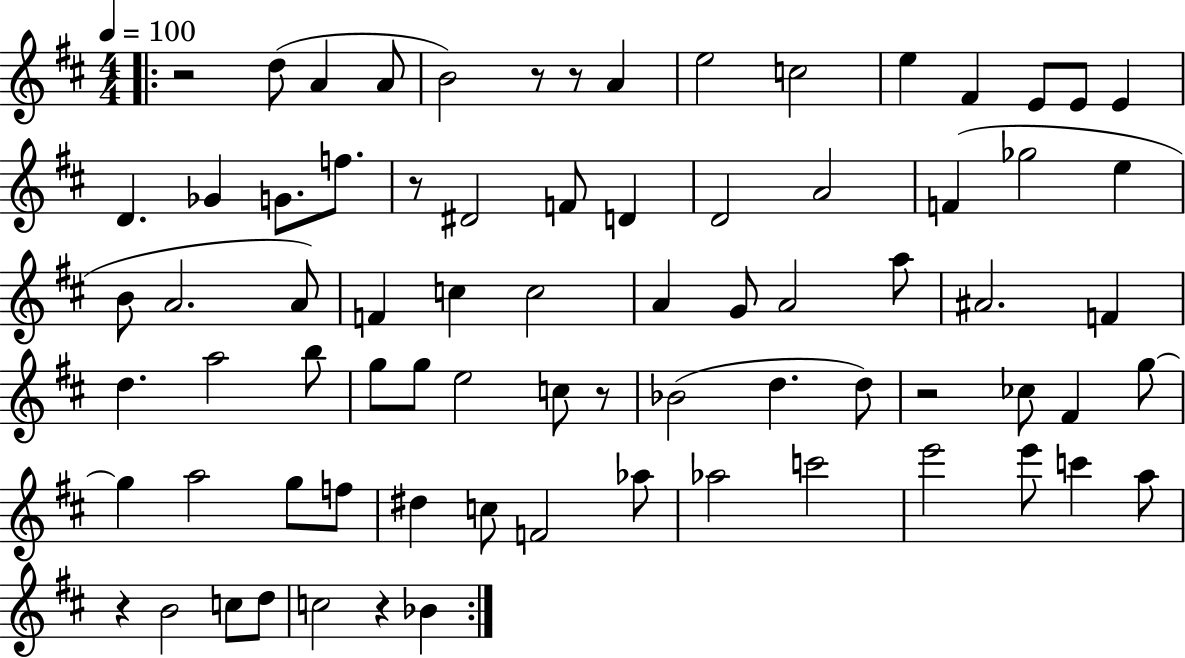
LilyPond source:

{
  \clef treble
  \numericTimeSignature
  \time 4/4
  \key d \major
  \tempo 4 = 100
  \repeat volta 2 { \bar ".|:" r2 d''8( a'4 a'8 | b'2) r8 r8 a'4 | e''2 c''2 | e''4 fis'4 e'8 e'8 e'4 | \break d'4. ges'4 g'8. f''8. | r8 dis'2 f'8 d'4 | d'2 a'2 | f'4( ges''2 e''4 | \break b'8 a'2. a'8) | f'4 c''4 c''2 | a'4 g'8 a'2 a''8 | ais'2. f'4 | \break d''4. a''2 b''8 | g''8 g''8 e''2 c''8 r8 | bes'2( d''4. d''8) | r2 ces''8 fis'4 g''8~ | \break g''4 a''2 g''8 f''8 | dis''4 c''8 f'2 aes''8 | aes''2 c'''2 | e'''2 e'''8 c'''4 a''8 | \break r4 b'2 c''8 d''8 | c''2 r4 bes'4 | }
}